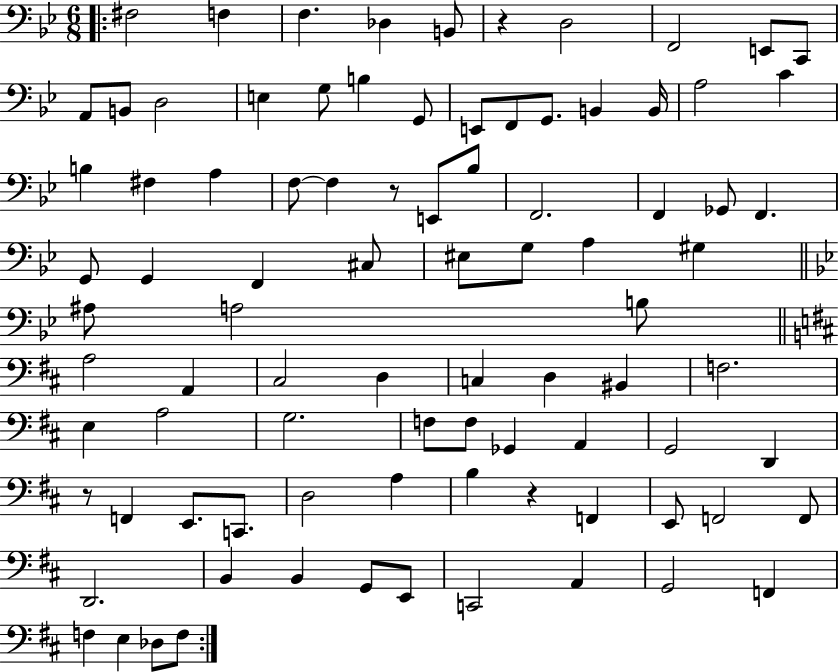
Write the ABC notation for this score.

X:1
T:
M:6/8
L:1/8
K:Bb clef=bass
|: ^F,4 =F,2 | F,3 _D,2 =B,, | z2 D,4 | F,,4 =E,, C,, |
A,, =B,, D,4 | =E,2 G, =B,2 G,, | =E,, F,, G,,3/2 =B,,2 =B,,/2 | A,4 C2 |
=B,2 ^F,2 A,2 | F,- F,2 z =E,, B, | F,,6 | F,,2 _G,, F,,3 |
G,, G,,2 F,,2 ^C, | ^E, G, A,2 ^G,2 ||
K:Bb clef=bass
^A, =A,4 =B, ||
K:D clef=bass
A,4 A,,2 | C,4 D,2 | =C,2 D,2 ^B,,2 | =F,6 |
E,2 A,4 | G,6 | =F, =F, _G,,2 A,,2 | G,,4 D,,2 |
z =F,,2 E,,3/2 =C,,3/2 | D,4 A,2 | B,2 z2 =F,,2 | E,, =F,,4 =F,, |
D,,6 | B,,2 B,,2 G,, E,, | =C,,4 A,,2 | G,,4 =F,,2 |
=F,2 E,2 _D, =F, :|